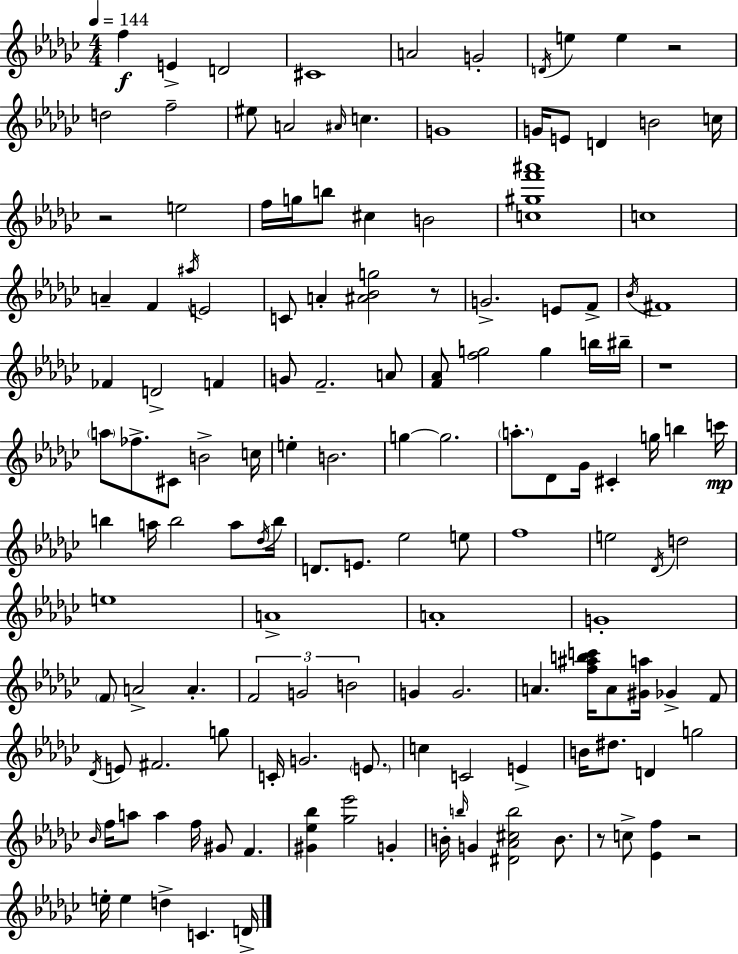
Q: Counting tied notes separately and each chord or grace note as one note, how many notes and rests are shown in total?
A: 142